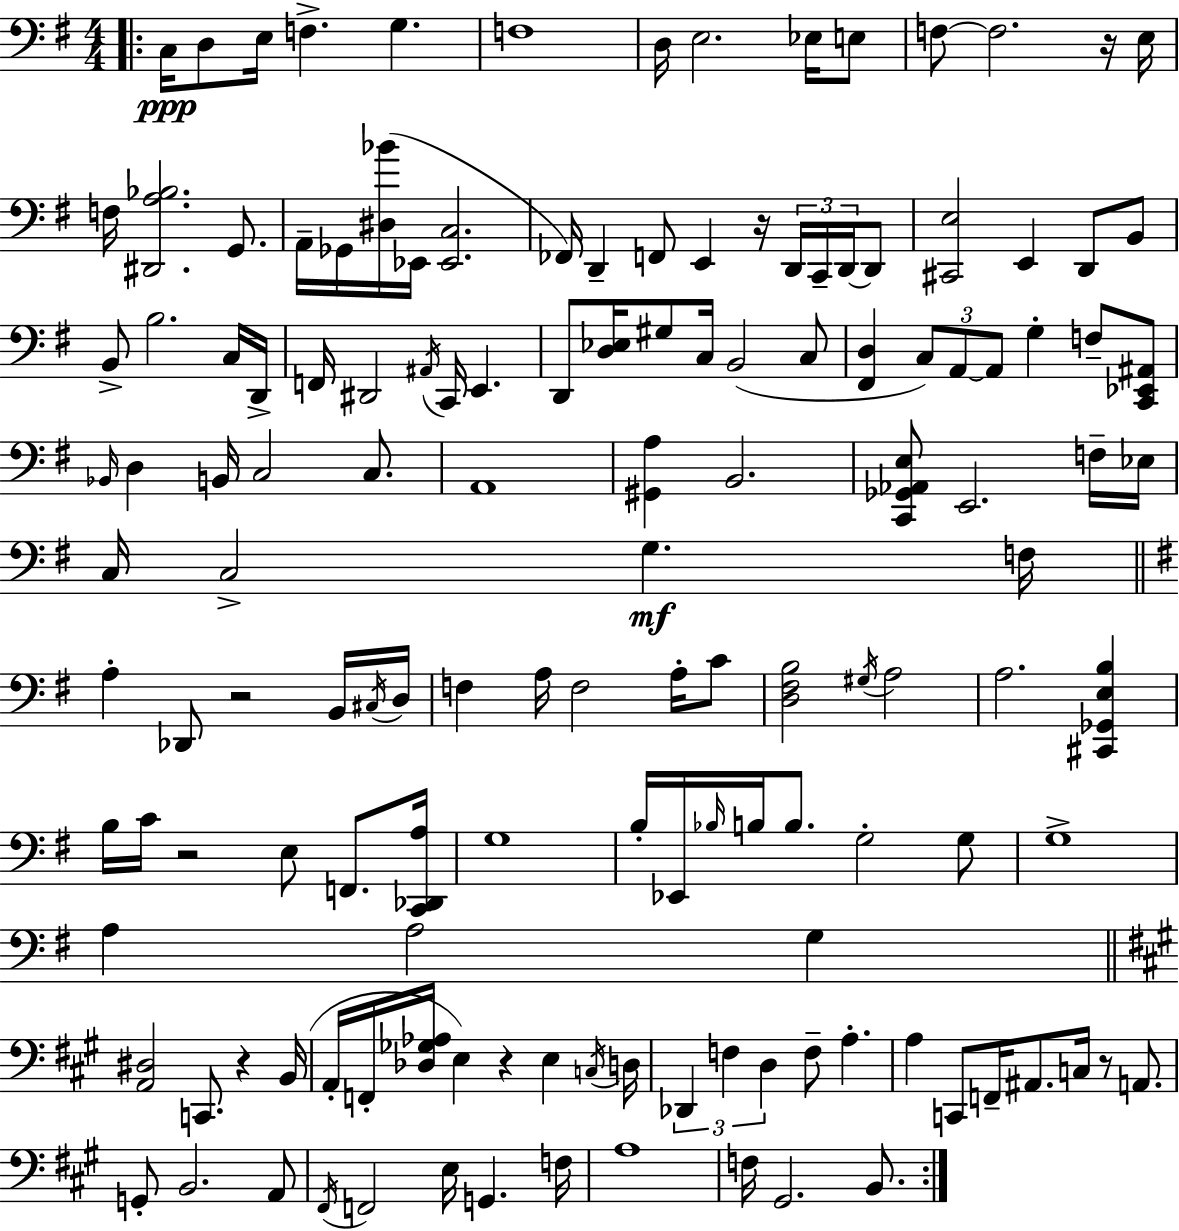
{
  \clef bass
  \numericTimeSignature
  \time 4/4
  \key e \minor
  \repeat volta 2 { \bar ".|:" c16\ppp d8 e16 f4.-> g4. | f1 | d16 e2. ees16 e8 | f8~ f2. r16 e16 | \break f16 <dis, a bes>2. g,8. | a,16-- ges,16 <dis bes'>16( ees,16 <ees, c>2. | fes,16) d,4-- f,8 e,4 r16 \tuplet 3/2 { d,16 c,16-- d,16~ } d,8 | <cis, e>2 e,4 d,8 b,8 | \break b,8-> b2. c16 d,16-> | f,16 dis,2 \acciaccatura { ais,16 } c,16 e,4. | d,8 <d ees>16 gis8 c16 b,2( c8 | <fis, d>4 \tuplet 3/2 { c8) a,8~ a,8 } g4-. f8-- <c, ees, ais,>8 | \break \grace { bes,16 } d4 b,16 c2 c8. | a,1 | <gis, a>4 b,2. | <c, ges, aes, e>8 e,2. f16-- ees16 | \break c16 c2-> g4.\mf f16 | \bar "||" \break \key g \major a4-. des,8 r2 b,16 \acciaccatura { cis16 } d16 | f4 a16 f2 a16-. c'8 | <d fis b>2 \acciaccatura { gis16 } a2 | a2. <cis, ges, e b>4 | \break b16 c'16 r2 e8 f,8. <c, des, a>16 | g1 | b16-. ees,16 \grace { bes16 } b16 b8. g2-. g8 | g1-> | \break a4 a2 g4 | \bar "||" \break \key a \major <a, dis>2 c,8. r4 b,16( | a,16-. f,16-. <des ges aes>16 e4) r4 e4 \acciaccatura { c16 } d16 | \tuplet 3/2 { des,4 f4 d4 } f8-- a4.-. | a4 c,8 f,16-- ais,8. c16 r8 a,8. | \break g,8-. b,2. a,8 | \acciaccatura { fis,16 } f,2 e16 g,4. f16 | a1 | f16 gis,2. b,8. | \break }
}